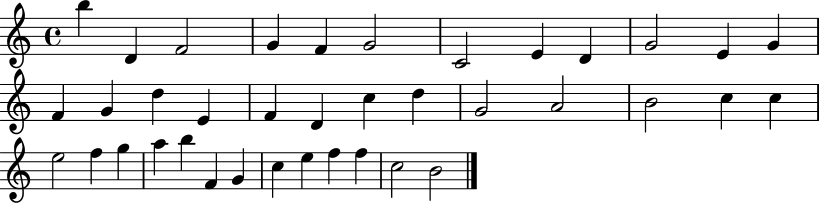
{
  \clef treble
  \time 4/4
  \defaultTimeSignature
  \key c \major
  b''4 d'4 f'2 | g'4 f'4 g'2 | c'2 e'4 d'4 | g'2 e'4 g'4 | \break f'4 g'4 d''4 e'4 | f'4 d'4 c''4 d''4 | g'2 a'2 | b'2 c''4 c''4 | \break e''2 f''4 g''4 | a''4 b''4 f'4 g'4 | c''4 e''4 f''4 f''4 | c''2 b'2 | \break \bar "|."
}